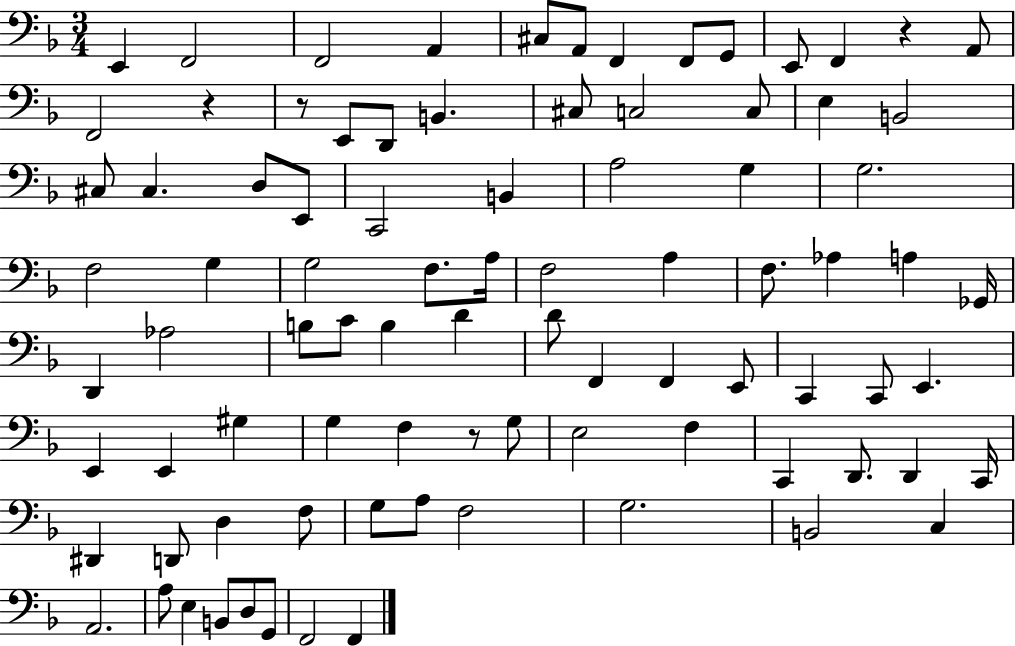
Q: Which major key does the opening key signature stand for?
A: F major